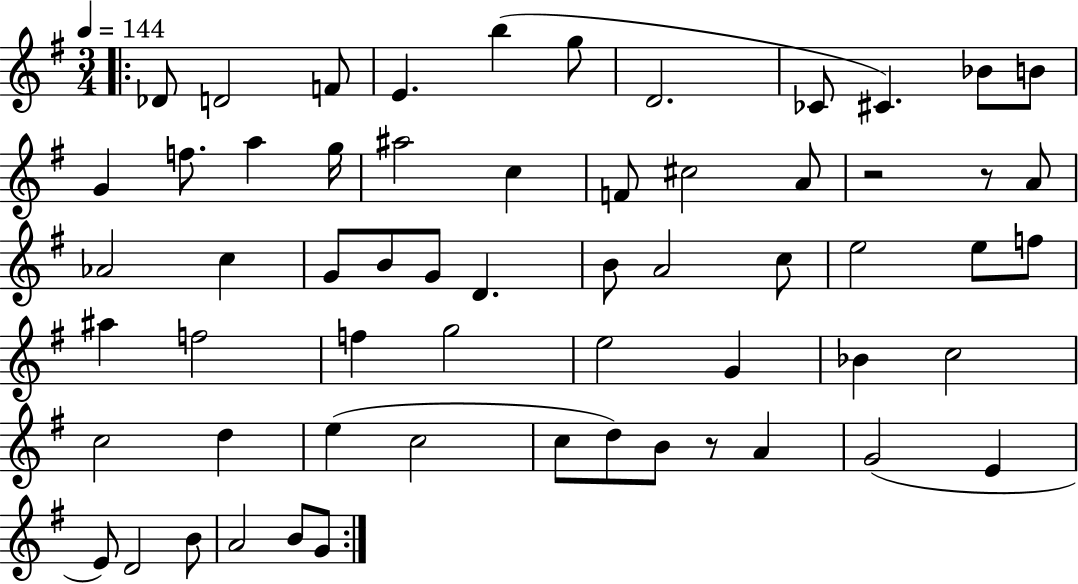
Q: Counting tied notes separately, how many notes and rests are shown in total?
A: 60